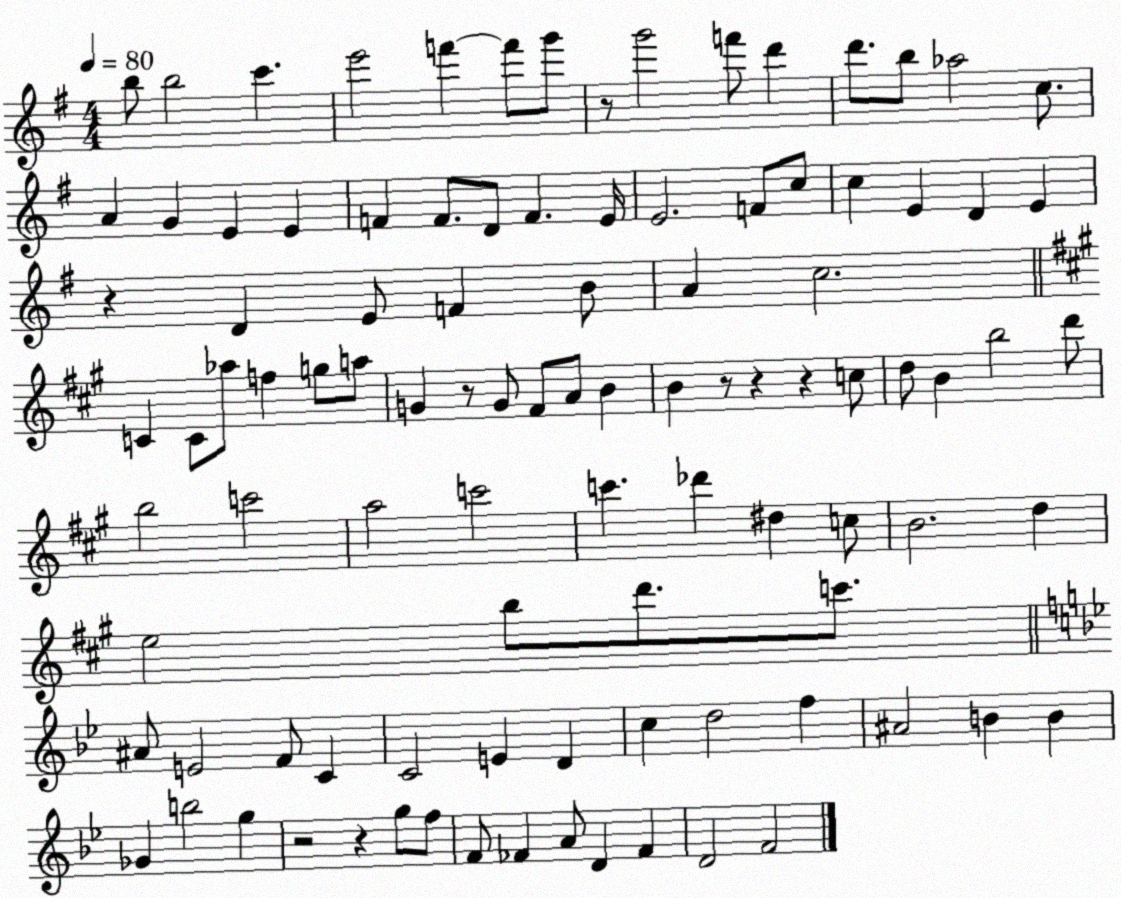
X:1
T:
M:4/4
L:1/8
Q:1/4=80
K:G
b b4 c'3 | e'4 =f'2- =f' g' | z g'4 =f' d'2 | d'3/2 b _a4 c3/2 |
A2 G2 E2 E2 | =F2 =F3/2 D =F3 E/2 | E6 =F c | c2 E2 D2 E2 |
z2 D2 E =F2 B | A2 c6 ||
K:A
=C2 =C _a =f2 =g =a | =G2 z =G F A B2 | B2 z z2 z2 =c | d B2 b4 d' |
b4 =c'4 | a4 =c'4 | =c'3 _d'2 ^d2 =c | B6 d2 |
e4 b d'3/2 =c'3/2 ||
K:Bb
^A =E4 F C2 | C4 =E2 D2 | c2 d4 f2 | ^A4 =B2 =B2 |
_G2 =b4 =g2 | z4 z2 g f | F _F2 A D2 _F2 | D4 F4 |]